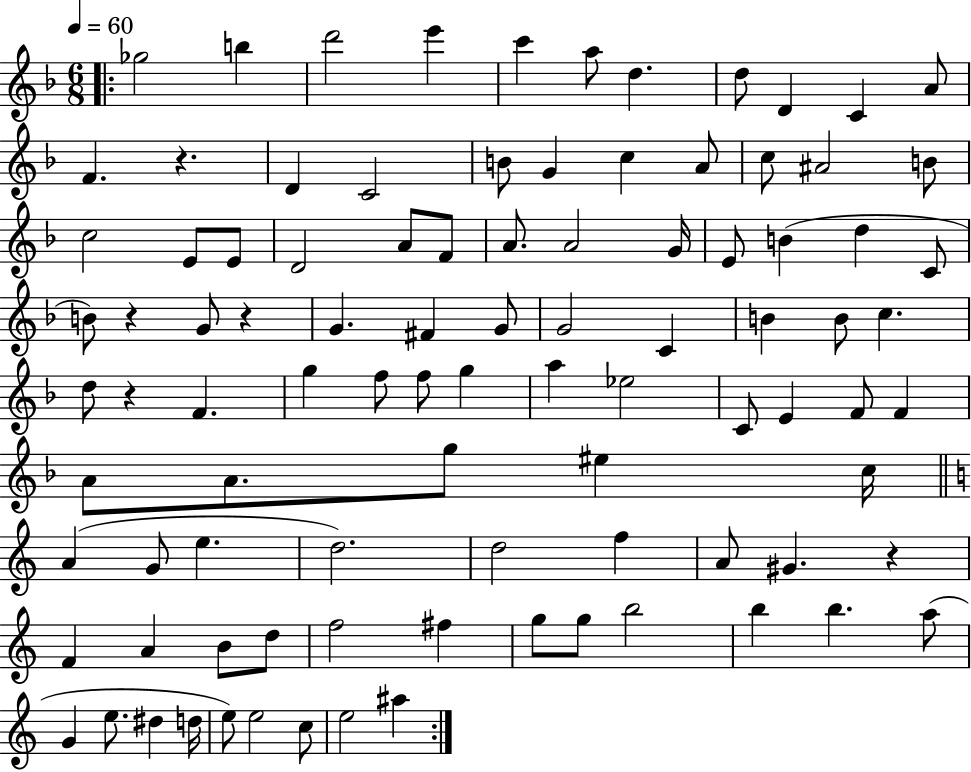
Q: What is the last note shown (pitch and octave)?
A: A#5